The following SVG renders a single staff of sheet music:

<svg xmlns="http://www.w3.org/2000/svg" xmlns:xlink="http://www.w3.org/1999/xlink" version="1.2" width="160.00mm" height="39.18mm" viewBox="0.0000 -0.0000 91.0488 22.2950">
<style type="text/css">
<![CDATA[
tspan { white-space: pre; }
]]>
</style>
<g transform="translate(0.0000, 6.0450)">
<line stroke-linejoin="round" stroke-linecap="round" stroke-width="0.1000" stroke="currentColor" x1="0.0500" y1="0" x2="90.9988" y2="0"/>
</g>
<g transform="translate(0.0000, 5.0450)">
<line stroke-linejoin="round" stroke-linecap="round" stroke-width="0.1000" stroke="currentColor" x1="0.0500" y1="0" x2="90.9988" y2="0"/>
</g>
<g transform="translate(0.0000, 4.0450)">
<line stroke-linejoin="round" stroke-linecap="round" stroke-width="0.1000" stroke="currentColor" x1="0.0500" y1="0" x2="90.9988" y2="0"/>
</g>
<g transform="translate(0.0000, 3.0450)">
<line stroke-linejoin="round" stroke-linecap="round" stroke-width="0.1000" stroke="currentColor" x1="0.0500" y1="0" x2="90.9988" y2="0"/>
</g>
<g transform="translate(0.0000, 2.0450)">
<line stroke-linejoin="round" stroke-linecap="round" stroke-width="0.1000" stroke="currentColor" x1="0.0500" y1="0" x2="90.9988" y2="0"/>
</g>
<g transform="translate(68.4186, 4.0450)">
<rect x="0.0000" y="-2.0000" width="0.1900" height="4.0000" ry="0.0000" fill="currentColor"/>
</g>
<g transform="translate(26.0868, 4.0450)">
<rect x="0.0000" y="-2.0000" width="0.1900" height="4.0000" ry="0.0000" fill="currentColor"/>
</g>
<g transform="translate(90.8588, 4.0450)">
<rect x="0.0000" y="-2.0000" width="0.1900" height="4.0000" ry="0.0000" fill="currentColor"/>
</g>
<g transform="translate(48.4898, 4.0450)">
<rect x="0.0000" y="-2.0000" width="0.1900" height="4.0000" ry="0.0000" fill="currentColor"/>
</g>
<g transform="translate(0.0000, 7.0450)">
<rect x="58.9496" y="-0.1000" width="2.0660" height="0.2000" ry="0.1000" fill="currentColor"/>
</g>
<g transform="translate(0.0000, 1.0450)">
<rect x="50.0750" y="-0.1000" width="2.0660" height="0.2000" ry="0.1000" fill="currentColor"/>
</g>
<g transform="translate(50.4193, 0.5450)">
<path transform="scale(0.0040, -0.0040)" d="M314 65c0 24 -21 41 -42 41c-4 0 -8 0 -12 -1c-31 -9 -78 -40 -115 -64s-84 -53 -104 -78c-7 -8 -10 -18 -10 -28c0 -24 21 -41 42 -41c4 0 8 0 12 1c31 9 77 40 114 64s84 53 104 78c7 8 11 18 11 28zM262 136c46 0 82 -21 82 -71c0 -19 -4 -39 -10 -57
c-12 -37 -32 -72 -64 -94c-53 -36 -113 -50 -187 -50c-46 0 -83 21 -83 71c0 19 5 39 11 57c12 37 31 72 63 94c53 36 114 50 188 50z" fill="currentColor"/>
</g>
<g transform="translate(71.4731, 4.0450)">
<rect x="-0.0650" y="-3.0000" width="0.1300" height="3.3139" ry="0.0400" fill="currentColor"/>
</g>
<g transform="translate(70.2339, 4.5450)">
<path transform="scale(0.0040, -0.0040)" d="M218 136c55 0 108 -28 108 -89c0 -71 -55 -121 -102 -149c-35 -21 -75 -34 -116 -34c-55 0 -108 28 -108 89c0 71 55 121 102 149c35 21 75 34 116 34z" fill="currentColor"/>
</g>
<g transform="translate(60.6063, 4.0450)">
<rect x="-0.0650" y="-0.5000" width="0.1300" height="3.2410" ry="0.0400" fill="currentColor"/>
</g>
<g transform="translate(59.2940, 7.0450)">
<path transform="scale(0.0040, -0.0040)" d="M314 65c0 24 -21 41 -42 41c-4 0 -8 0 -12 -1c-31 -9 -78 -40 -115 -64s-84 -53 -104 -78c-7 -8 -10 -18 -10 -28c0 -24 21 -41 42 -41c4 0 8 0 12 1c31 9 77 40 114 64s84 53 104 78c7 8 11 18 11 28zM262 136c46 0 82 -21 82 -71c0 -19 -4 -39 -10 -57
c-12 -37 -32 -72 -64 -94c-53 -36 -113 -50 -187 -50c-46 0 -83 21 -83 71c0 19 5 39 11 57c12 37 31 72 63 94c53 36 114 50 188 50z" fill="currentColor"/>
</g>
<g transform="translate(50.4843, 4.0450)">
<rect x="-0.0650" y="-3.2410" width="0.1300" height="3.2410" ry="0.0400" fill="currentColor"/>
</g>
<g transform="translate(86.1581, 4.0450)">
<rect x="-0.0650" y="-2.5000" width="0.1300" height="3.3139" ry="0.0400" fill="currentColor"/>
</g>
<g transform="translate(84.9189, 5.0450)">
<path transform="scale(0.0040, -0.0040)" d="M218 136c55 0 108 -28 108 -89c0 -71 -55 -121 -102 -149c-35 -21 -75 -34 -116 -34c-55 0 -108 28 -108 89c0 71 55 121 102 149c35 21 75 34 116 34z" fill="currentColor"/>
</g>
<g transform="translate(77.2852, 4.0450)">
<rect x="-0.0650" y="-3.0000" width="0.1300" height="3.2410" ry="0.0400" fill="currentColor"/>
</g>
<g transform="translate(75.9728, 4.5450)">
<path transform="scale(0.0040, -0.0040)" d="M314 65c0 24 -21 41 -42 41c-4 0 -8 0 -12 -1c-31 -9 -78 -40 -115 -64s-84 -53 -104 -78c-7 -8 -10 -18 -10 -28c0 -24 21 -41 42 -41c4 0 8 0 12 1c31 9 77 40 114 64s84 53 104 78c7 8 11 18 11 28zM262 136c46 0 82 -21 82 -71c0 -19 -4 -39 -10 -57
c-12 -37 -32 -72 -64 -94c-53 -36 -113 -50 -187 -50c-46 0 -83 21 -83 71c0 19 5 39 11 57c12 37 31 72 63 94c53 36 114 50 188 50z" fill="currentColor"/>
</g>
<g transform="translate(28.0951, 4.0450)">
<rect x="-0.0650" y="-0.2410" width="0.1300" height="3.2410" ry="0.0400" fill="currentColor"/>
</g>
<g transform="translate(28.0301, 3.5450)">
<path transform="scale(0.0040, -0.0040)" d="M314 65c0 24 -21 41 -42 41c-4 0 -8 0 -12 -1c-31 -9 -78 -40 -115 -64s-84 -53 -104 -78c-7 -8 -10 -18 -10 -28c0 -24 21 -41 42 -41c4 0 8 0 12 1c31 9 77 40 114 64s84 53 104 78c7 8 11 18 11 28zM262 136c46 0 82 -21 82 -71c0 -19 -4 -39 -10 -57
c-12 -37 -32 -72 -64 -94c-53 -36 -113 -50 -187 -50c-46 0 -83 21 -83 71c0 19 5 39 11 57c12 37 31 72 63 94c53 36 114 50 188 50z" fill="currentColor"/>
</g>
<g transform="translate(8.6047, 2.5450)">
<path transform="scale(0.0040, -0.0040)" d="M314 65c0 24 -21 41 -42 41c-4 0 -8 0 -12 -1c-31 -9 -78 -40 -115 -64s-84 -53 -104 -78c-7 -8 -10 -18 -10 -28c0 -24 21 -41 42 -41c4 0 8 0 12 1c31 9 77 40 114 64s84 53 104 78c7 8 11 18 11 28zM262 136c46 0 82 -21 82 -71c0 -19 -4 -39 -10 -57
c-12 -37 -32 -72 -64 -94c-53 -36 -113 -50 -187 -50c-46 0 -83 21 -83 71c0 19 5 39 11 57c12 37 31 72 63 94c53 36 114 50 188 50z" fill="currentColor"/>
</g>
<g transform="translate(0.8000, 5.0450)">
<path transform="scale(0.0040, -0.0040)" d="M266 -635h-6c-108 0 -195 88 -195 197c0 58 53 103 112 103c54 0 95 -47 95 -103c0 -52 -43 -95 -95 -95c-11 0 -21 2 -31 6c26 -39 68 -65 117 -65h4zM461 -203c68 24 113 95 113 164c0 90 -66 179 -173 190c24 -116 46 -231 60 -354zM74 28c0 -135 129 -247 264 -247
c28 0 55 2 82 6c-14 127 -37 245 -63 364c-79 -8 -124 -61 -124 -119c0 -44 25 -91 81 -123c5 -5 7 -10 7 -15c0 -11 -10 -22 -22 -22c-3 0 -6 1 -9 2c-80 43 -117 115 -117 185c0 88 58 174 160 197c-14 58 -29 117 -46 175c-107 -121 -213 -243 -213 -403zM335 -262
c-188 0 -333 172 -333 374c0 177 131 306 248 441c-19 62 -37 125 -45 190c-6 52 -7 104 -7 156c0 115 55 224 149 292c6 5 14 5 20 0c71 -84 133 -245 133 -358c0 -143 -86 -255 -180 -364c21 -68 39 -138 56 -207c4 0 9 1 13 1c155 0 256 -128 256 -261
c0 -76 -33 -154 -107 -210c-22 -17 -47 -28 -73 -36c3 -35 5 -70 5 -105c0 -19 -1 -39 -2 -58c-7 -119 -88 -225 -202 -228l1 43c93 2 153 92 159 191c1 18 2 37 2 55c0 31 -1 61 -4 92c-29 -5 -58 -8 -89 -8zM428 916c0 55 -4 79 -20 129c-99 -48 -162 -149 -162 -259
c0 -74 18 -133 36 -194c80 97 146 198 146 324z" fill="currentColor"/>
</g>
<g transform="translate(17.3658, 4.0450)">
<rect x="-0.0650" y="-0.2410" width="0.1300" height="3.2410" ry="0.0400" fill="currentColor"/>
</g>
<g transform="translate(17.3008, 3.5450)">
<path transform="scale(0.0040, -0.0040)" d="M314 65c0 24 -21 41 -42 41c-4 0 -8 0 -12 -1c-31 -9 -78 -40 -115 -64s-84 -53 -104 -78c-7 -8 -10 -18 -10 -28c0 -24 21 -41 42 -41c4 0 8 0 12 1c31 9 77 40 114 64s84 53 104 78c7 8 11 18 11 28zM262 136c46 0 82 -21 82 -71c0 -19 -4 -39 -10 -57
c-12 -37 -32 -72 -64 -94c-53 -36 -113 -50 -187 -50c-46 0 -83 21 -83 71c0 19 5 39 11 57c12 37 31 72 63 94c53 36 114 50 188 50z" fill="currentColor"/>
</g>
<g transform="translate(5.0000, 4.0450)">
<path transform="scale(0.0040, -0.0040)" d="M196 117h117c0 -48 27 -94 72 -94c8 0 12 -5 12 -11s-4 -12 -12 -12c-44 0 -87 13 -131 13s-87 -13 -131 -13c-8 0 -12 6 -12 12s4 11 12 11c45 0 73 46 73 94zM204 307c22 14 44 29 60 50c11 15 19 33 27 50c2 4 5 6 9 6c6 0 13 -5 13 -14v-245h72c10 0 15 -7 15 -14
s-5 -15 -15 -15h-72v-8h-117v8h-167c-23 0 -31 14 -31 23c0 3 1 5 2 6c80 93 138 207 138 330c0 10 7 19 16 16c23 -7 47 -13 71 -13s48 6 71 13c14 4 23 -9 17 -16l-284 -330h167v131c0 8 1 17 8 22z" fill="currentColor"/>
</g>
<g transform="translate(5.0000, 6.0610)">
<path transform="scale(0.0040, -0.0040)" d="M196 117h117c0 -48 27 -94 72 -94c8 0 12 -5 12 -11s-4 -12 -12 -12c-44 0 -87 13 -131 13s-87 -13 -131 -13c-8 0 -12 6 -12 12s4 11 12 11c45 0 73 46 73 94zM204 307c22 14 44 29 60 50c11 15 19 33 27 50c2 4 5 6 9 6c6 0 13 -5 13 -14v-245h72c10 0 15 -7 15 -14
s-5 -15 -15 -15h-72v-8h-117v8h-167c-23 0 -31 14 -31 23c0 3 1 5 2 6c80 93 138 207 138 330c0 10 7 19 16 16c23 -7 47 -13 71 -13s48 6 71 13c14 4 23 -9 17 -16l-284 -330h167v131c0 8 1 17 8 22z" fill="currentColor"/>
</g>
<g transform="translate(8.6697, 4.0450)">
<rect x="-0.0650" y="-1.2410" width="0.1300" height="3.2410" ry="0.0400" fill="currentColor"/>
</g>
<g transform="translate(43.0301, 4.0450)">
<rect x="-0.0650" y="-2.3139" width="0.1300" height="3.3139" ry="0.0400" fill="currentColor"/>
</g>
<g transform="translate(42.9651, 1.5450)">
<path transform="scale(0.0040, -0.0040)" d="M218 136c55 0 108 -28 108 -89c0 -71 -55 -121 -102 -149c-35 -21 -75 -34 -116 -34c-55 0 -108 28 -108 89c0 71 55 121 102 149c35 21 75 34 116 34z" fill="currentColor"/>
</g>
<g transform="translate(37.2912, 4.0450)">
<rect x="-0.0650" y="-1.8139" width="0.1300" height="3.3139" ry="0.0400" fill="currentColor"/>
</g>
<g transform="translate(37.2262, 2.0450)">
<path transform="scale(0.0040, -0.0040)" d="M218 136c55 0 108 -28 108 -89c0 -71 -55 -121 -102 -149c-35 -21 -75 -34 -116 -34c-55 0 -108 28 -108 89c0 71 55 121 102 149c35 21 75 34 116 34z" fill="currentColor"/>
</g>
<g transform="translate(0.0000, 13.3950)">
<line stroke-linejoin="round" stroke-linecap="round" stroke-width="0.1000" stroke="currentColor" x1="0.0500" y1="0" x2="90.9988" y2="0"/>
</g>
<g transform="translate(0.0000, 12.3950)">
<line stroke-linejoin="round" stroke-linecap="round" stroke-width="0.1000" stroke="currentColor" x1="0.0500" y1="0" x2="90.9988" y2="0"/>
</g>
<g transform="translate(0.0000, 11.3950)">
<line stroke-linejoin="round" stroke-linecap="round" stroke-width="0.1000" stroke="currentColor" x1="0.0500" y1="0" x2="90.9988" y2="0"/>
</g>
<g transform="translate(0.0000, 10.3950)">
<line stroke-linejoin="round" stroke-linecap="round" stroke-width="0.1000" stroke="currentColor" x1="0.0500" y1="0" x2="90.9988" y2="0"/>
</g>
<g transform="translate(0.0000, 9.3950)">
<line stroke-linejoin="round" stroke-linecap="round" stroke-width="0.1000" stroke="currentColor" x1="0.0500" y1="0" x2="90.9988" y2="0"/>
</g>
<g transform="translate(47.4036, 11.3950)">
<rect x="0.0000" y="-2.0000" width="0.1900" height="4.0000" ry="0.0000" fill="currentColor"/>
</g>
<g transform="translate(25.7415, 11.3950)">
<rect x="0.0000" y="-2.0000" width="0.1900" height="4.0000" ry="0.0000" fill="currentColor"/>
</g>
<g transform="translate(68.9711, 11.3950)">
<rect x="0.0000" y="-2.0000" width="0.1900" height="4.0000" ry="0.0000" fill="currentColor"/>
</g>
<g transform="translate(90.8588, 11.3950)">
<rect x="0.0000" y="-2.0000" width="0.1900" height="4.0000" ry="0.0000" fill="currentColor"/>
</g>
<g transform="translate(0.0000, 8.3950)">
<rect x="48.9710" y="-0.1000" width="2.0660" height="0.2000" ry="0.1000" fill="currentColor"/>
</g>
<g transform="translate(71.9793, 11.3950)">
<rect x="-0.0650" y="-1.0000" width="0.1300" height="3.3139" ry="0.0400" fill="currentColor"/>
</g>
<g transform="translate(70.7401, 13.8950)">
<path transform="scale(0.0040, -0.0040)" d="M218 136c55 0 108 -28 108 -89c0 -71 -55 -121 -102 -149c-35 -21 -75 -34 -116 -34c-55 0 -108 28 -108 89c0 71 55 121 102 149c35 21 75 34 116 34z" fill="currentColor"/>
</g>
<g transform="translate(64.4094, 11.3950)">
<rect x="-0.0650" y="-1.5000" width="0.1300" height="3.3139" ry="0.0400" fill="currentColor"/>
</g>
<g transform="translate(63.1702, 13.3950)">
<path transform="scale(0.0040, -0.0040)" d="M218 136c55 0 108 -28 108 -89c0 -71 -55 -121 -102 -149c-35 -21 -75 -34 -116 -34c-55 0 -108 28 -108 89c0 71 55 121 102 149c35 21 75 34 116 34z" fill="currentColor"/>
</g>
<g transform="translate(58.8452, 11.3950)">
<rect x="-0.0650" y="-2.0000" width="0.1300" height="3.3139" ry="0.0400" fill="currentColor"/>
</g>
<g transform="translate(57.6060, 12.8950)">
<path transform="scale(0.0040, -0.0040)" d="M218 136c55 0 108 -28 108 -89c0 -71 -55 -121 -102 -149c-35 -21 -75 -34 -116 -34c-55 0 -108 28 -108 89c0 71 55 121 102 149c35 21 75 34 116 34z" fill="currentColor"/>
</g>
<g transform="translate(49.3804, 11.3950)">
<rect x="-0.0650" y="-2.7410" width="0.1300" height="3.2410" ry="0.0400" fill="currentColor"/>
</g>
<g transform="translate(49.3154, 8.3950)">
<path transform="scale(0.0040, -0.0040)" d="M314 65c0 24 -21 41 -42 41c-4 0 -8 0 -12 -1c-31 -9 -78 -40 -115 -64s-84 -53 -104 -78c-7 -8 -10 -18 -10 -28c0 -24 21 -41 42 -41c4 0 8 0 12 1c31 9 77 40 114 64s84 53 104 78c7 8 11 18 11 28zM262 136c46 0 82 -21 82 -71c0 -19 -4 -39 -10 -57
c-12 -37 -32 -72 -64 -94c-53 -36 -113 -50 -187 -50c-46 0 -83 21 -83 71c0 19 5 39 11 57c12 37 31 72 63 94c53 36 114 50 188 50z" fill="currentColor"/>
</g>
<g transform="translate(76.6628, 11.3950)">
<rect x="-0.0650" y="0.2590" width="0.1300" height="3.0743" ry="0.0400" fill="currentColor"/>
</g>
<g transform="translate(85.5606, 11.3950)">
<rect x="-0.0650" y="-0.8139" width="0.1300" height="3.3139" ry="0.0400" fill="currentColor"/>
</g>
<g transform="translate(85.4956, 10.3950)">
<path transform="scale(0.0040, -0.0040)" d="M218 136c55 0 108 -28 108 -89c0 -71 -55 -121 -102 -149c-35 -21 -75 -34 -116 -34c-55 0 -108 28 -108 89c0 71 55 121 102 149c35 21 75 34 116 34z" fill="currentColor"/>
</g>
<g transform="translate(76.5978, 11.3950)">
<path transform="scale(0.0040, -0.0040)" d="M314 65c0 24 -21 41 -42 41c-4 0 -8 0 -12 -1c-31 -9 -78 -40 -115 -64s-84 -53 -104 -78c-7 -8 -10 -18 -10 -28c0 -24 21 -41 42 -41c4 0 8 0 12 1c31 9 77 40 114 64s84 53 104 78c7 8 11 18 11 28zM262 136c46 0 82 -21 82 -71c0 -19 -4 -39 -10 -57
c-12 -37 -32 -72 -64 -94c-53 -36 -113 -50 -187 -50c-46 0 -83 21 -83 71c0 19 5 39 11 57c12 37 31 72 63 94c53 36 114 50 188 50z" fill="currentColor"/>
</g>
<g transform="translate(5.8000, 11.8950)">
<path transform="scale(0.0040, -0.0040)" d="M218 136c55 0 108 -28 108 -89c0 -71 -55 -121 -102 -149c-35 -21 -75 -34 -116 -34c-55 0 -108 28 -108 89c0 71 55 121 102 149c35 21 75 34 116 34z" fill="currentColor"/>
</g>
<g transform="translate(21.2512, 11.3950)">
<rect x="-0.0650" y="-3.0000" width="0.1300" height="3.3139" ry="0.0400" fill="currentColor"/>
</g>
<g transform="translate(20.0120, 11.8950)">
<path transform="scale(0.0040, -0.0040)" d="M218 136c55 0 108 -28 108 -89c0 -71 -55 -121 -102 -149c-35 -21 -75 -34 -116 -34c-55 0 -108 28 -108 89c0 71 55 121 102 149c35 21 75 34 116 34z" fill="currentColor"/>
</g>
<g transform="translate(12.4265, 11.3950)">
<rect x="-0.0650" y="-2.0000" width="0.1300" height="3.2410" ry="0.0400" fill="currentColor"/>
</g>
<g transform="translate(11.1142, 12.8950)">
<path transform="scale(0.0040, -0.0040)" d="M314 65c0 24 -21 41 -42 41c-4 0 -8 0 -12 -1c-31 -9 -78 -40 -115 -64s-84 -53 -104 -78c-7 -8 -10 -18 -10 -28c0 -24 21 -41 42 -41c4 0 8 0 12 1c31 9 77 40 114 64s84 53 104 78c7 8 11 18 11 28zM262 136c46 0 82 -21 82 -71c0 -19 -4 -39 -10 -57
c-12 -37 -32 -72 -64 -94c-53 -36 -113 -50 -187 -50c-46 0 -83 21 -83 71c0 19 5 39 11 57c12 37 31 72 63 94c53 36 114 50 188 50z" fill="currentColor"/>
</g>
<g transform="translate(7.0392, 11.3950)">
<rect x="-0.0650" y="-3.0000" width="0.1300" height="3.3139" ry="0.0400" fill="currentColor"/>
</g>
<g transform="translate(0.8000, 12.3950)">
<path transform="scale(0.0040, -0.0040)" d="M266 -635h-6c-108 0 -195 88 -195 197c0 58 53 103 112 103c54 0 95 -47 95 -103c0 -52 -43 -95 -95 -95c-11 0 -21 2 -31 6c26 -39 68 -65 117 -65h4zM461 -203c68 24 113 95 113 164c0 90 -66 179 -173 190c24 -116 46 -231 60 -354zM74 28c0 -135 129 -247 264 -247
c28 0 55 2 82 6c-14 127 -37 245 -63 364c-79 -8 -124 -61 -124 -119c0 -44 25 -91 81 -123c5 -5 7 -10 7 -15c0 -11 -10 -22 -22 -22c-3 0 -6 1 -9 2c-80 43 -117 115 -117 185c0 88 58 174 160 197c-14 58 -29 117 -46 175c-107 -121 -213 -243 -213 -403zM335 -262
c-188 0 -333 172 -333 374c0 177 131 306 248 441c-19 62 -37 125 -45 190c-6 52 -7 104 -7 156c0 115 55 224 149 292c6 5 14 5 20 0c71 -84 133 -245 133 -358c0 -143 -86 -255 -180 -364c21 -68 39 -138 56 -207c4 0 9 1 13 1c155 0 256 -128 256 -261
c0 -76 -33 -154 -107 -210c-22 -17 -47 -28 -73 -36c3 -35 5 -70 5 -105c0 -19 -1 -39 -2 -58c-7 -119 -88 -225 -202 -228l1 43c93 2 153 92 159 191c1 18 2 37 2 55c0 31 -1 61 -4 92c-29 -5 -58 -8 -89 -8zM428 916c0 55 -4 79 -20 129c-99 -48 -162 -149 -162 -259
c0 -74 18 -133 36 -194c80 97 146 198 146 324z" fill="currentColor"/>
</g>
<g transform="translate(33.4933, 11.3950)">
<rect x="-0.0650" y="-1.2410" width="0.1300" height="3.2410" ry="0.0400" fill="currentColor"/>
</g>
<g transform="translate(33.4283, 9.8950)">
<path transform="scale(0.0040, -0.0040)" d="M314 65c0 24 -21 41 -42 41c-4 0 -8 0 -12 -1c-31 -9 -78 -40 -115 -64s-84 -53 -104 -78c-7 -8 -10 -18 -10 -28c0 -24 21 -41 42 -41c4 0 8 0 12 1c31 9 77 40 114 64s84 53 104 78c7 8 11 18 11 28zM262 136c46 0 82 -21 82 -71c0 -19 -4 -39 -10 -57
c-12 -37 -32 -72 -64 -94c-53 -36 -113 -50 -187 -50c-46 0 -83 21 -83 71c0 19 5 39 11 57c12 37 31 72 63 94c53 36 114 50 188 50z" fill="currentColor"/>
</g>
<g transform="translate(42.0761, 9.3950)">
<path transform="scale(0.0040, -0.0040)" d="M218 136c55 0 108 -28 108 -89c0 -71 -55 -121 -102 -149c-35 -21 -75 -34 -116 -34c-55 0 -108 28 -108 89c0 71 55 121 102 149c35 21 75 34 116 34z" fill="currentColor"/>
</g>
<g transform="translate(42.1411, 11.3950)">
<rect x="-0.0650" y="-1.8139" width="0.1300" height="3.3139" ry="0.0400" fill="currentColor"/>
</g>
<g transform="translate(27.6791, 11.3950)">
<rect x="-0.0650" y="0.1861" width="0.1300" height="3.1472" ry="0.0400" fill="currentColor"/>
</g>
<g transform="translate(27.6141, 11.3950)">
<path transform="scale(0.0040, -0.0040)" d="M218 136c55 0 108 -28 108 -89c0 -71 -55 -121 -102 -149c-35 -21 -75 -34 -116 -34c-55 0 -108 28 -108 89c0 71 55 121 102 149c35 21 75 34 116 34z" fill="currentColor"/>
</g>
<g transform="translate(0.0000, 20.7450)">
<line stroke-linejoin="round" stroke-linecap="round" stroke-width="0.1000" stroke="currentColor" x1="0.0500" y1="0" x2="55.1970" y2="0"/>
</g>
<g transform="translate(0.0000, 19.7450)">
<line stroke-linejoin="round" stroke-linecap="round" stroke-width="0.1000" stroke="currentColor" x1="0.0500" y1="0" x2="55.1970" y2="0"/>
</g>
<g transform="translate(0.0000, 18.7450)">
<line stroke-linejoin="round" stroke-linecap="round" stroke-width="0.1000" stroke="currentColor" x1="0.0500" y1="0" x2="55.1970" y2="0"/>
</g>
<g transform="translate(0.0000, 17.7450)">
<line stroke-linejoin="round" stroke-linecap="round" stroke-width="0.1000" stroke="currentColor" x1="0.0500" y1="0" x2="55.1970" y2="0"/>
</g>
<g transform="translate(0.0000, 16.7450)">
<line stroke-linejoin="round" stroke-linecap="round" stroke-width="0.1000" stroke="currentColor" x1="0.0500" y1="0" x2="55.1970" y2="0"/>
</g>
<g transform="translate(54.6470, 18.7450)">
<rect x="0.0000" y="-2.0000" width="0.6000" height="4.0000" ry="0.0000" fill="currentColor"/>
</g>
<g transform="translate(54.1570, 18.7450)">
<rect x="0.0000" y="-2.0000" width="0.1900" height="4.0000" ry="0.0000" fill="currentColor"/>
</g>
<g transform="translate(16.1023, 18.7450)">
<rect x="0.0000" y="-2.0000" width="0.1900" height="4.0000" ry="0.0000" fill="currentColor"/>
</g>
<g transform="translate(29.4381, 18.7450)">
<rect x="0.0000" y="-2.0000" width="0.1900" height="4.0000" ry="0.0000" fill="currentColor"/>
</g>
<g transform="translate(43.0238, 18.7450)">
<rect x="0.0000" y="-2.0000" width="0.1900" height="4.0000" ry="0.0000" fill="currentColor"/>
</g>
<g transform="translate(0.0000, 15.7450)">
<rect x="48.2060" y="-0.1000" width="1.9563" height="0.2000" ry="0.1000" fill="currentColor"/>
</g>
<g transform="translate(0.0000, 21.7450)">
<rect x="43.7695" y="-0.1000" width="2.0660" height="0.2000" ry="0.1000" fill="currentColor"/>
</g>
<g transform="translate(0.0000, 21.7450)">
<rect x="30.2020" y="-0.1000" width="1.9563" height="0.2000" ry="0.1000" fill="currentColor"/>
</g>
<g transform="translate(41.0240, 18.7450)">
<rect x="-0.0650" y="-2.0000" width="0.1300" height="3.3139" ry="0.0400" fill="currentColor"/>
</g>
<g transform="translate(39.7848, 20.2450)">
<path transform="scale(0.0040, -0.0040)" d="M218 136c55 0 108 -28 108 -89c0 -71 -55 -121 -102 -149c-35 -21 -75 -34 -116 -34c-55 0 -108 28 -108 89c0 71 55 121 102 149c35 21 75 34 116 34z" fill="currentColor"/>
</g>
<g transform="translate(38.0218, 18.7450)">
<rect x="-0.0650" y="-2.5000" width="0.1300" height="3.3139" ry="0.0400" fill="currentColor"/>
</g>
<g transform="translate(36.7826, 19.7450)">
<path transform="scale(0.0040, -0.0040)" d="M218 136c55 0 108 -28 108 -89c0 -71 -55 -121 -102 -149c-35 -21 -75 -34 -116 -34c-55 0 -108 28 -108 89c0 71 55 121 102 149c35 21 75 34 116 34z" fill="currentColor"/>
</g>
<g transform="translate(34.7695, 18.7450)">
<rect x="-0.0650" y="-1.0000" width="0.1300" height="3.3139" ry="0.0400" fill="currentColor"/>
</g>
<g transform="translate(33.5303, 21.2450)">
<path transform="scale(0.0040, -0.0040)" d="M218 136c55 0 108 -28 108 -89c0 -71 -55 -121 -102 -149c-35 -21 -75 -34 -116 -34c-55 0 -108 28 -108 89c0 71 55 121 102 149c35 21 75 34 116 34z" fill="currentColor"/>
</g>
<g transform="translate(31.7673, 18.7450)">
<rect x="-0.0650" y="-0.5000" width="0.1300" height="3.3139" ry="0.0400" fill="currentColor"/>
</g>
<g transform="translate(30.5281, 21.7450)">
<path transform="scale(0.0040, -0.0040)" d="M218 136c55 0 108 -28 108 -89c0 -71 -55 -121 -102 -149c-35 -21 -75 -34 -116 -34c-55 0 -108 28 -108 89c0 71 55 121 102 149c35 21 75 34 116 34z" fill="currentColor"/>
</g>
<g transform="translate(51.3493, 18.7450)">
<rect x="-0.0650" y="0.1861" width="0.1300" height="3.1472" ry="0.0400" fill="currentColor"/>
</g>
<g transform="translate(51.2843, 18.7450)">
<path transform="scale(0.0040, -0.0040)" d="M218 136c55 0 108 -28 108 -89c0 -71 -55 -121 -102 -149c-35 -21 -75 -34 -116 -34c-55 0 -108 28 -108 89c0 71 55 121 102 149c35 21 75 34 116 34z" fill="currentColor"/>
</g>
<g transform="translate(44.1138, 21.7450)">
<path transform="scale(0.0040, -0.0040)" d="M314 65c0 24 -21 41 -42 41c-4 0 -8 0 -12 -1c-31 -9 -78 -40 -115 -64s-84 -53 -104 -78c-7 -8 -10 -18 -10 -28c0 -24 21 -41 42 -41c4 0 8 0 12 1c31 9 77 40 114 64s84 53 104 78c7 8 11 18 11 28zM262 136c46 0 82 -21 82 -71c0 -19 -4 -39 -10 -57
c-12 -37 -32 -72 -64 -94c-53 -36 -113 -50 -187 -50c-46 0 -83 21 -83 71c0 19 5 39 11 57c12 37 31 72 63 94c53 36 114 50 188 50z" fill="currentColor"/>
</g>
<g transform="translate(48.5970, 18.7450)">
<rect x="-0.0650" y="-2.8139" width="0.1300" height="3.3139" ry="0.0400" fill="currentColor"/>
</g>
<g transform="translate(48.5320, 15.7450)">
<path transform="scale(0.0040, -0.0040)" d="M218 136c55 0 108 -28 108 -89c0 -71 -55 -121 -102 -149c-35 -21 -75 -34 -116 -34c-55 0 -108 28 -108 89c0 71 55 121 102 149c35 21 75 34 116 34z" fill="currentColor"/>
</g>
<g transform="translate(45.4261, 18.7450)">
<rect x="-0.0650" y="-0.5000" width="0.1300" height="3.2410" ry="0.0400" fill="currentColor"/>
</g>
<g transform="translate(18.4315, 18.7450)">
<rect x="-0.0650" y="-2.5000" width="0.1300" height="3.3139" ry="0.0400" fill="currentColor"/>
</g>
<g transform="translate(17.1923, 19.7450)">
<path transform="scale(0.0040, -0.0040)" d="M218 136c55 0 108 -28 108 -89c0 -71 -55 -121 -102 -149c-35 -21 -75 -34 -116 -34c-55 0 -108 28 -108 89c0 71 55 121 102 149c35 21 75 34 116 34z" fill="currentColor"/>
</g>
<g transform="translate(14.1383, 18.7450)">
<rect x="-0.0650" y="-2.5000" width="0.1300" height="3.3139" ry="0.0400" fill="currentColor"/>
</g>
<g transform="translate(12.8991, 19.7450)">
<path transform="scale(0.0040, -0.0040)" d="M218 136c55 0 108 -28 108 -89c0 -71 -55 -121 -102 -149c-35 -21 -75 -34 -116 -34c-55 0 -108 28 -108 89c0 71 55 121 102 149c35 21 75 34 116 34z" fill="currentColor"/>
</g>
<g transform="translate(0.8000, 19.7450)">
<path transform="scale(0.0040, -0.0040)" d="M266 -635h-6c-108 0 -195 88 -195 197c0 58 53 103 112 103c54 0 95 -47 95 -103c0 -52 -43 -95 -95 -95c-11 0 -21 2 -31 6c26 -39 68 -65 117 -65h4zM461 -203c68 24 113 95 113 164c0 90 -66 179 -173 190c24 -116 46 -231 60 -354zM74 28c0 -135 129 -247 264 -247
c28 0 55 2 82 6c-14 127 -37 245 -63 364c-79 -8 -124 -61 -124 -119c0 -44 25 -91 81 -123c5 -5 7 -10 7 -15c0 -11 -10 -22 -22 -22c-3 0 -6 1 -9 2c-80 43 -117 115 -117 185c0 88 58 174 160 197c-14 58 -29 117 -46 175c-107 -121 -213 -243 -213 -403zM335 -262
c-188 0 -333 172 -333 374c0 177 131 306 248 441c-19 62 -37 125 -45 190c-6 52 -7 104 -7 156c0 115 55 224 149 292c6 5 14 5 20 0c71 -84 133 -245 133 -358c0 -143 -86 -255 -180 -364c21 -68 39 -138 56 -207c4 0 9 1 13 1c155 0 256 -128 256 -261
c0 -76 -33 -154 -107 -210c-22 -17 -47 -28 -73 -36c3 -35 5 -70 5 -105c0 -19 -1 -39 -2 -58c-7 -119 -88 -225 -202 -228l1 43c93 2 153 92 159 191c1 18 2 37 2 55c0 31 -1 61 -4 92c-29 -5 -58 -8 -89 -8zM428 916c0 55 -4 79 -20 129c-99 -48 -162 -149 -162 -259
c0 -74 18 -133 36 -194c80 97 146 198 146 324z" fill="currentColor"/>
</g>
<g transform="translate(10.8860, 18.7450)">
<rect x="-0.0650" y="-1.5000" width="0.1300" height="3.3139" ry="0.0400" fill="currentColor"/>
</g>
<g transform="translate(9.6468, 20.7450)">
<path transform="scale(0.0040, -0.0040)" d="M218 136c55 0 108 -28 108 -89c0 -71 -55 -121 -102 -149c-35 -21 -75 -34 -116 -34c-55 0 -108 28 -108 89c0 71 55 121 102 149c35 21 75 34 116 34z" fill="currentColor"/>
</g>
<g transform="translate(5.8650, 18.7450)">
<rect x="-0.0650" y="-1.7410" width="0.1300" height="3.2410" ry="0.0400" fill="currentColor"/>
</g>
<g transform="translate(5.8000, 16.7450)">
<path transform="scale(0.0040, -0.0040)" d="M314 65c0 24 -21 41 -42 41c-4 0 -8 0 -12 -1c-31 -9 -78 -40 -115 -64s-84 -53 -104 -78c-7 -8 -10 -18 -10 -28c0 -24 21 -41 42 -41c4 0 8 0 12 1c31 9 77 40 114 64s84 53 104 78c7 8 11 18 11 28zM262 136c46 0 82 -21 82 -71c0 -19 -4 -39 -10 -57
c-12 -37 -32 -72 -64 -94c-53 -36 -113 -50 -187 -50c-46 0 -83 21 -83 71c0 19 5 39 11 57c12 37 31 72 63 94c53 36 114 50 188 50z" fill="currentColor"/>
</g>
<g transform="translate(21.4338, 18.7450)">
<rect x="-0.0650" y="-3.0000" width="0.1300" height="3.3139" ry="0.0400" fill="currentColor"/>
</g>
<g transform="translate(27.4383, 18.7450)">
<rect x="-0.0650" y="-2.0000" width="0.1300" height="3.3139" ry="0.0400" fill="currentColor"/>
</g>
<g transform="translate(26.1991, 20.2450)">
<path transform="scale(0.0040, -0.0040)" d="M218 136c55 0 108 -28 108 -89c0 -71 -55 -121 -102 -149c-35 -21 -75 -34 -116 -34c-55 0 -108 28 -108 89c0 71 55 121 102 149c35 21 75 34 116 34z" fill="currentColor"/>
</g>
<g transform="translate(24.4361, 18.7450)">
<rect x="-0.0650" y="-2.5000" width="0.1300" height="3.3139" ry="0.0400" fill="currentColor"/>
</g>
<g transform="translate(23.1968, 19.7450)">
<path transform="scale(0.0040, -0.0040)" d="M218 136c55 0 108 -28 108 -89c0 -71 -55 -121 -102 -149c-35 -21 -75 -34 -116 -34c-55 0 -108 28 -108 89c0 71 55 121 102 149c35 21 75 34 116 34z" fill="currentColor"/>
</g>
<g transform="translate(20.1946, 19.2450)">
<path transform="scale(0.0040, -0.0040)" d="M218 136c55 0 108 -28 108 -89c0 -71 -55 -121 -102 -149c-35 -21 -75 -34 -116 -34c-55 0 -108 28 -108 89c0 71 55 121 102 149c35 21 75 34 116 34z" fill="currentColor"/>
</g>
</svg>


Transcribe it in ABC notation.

X:1
T:
M:4/4
L:1/8
K:C
e4 c4 | c4 f2 g2 | b4 C4 | A2 A4 G2 |
A2 F4 A2 | B2 e4 f2 | a4 F2 E2 | D2 B4 d2 |
f4 E2 G2 | G2 A2 G2 F2 | C2 D2 G2 F2 | C4 a2 B2 |]